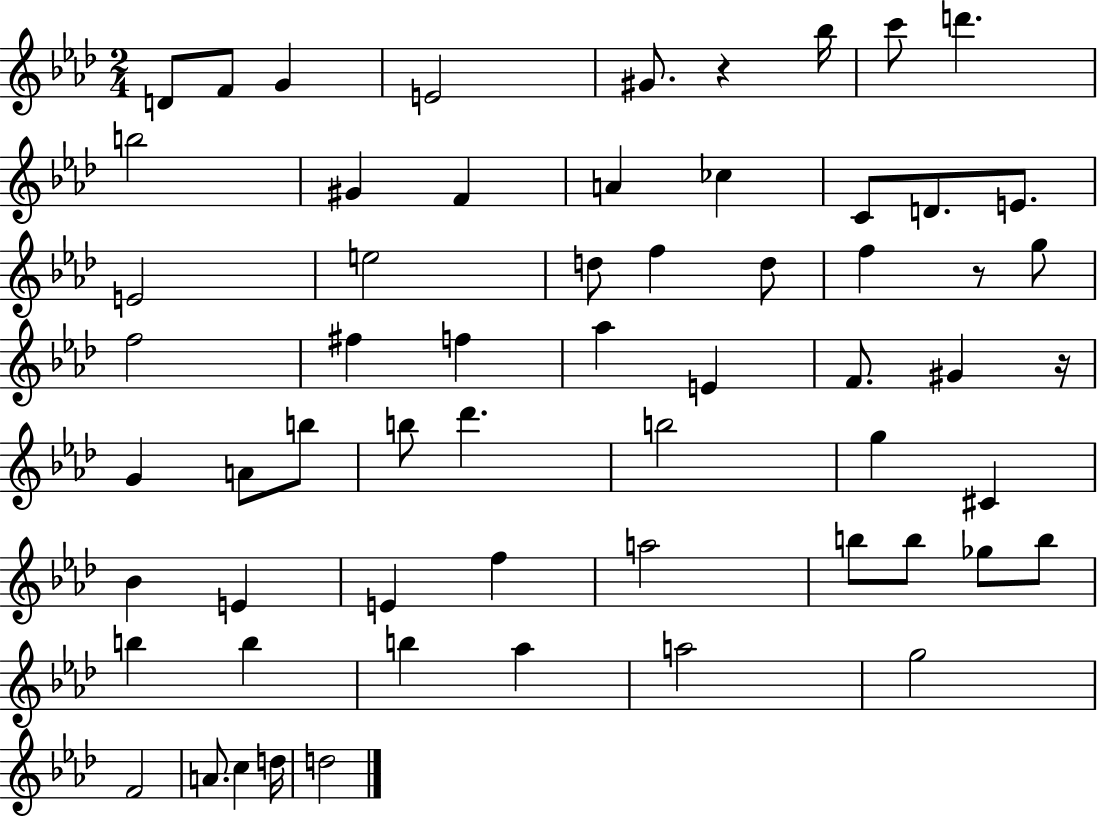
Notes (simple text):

D4/e F4/e G4/q E4/h G#4/e. R/q Bb5/s C6/e D6/q. B5/h G#4/q F4/q A4/q Cb5/q C4/e D4/e. E4/e. E4/h E5/h D5/e F5/q D5/e F5/q R/e G5/e F5/h F#5/q F5/q Ab5/q E4/q F4/e. G#4/q R/s G4/q A4/e B5/e B5/e Db6/q. B5/h G5/q C#4/q Bb4/q E4/q E4/q F5/q A5/h B5/e B5/e Gb5/e B5/e B5/q B5/q B5/q Ab5/q A5/h G5/h F4/h A4/e. C5/q D5/s D5/h